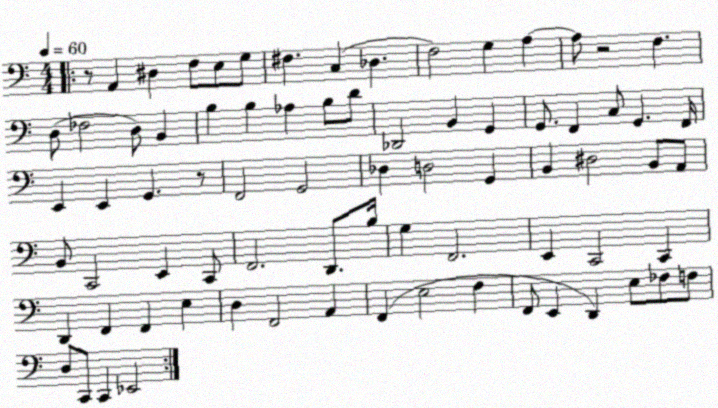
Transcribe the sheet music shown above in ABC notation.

X:1
T:
M:4/4
L:1/8
Q:1/4=60
K:C clef=bass
|: z A,,2 ^D,2 F, E, G, | ^F,3 (C,2 _D,3 | F,4) G,2 A,2- | A, z4 F,3 |
(D, _F,4 D,) B,,2 | B,2 B,2 _A,2 B, D | _D,,4 B,,2 G,,2 | G,,3/2 F,,2 C, G,,3 F,,/2 |
E,,2 E,,2 G,,3 z | F,,4 G,,4 | _D,2 =D,4 G,,2 | B,,2 ^D,4 B,, A,, |
B,, C,,4 E,,2 C,, | F,,6 D,,3/2 B,/2 | G,2 F,,6 | E,,2 C,,4 C,,2 |
D,,2 F,,2 F,,2 E,2 | D,2 F,,4 A,,2 | (F,,2 E,4 F,2 | F,, E,,2 D,,2) E, _F, =F, |
D, C,, C,,2 _E,,4 :|